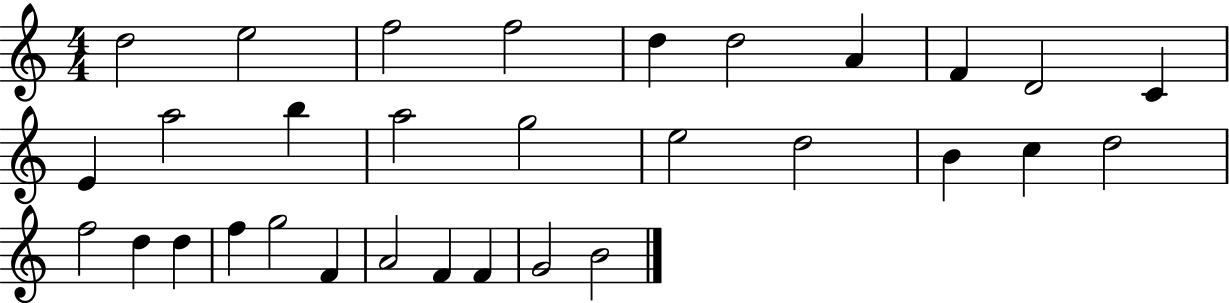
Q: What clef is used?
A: treble